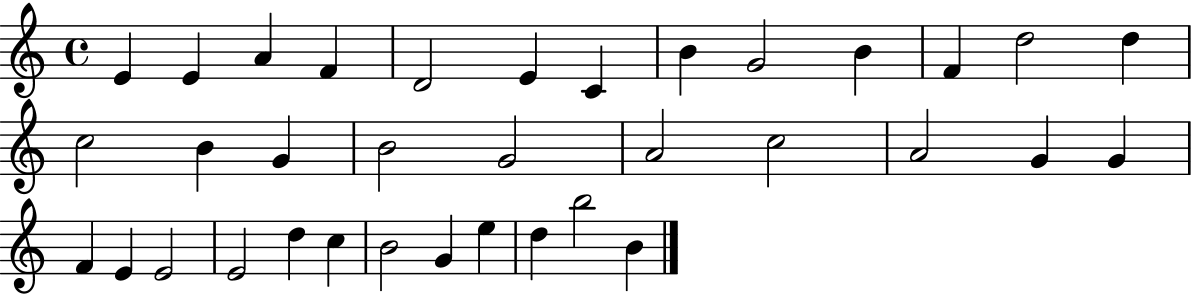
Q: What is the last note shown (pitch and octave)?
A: B4